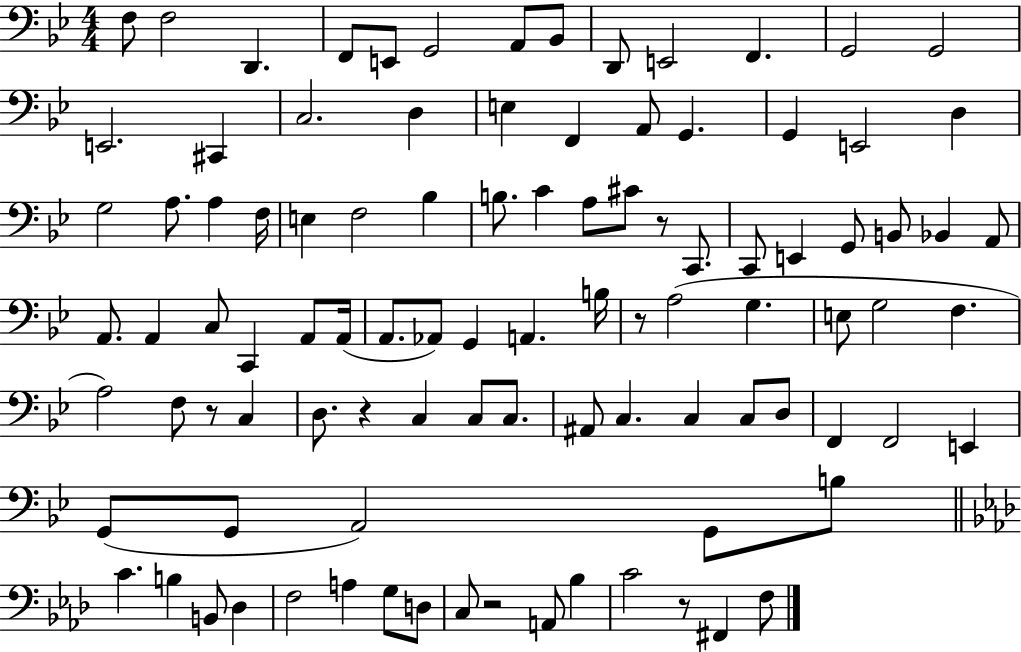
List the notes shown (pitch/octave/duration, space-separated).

F3/e F3/h D2/q. F2/e E2/e G2/h A2/e Bb2/e D2/e E2/h F2/q. G2/h G2/h E2/h. C#2/q C3/h. D3/q E3/q F2/q A2/e G2/q. G2/q E2/h D3/q G3/h A3/e. A3/q F3/s E3/q F3/h Bb3/q B3/e. C4/q A3/e C#4/e R/e C2/e. C2/e E2/q G2/e B2/e Bb2/q A2/e A2/e. A2/q C3/e C2/q A2/e A2/s A2/e. Ab2/e G2/q A2/q. B3/s R/e A3/h G3/q. E3/e G3/h F3/q. A3/h F3/e R/e C3/q D3/e. R/q C3/q C3/e C3/e. A#2/e C3/q. C3/q C3/e D3/e F2/q F2/h E2/q G2/e G2/e A2/h G2/e B3/e C4/q. B3/q B2/e Db3/q F3/h A3/q G3/e D3/e C3/e R/h A2/e Bb3/q C4/h R/e F#2/q F3/e